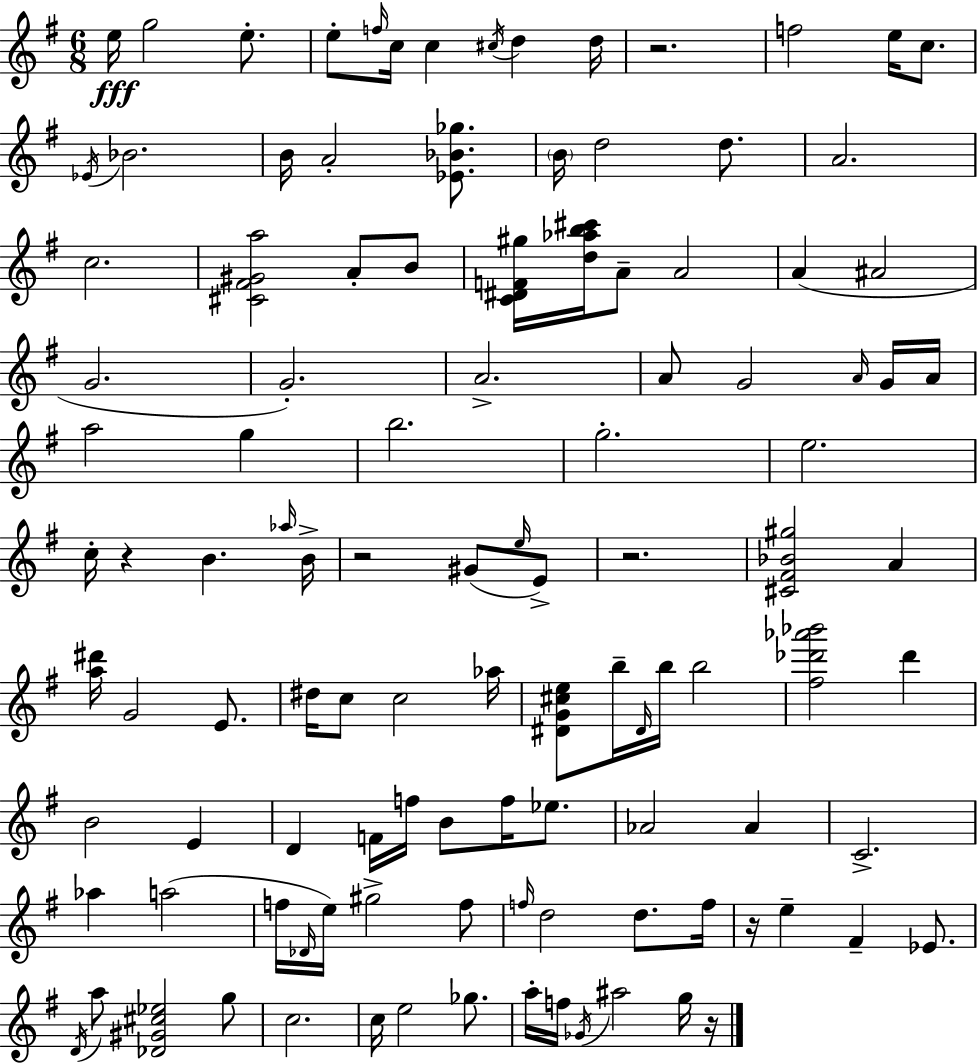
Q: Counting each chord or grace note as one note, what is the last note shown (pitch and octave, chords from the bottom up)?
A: G5